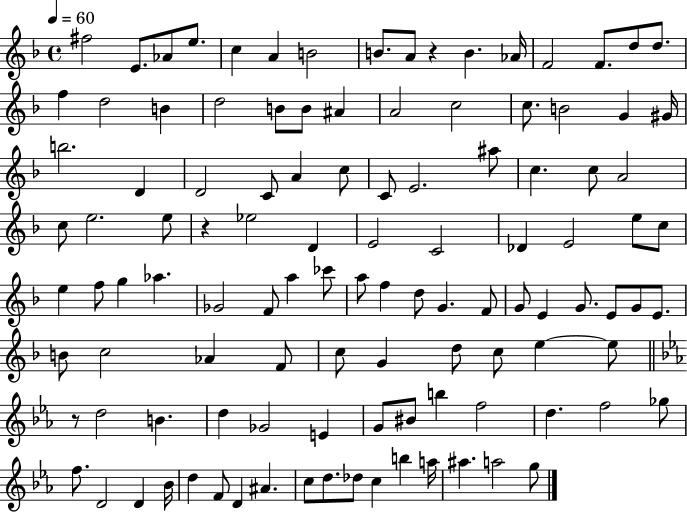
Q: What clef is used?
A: treble